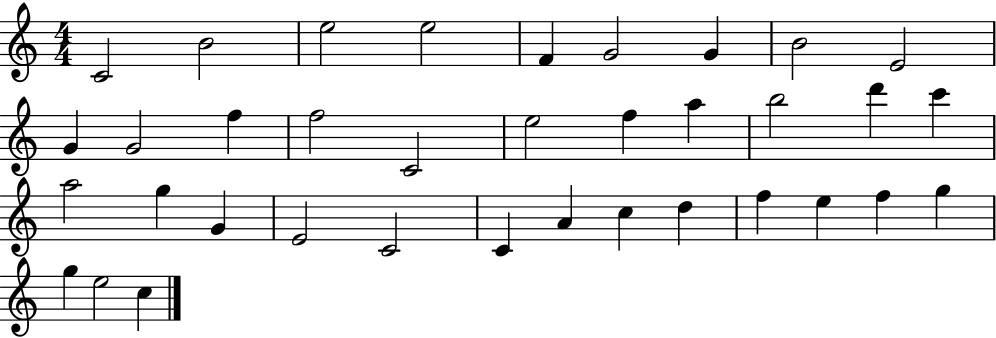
X:1
T:
M:4/4
L:1/8
K:C
C4 B4 | e4 e4 | F2 G4 G2 | B4 E4 |
G2 G4 f2 | f4 C4 | e4 f2 a2 | b4 d'2 c'2 |
a4 g2 G2 | E4 C4 | C2 A2 c2 d2 | f2 e2 f2 g2 |
g2 e4 c2 |]